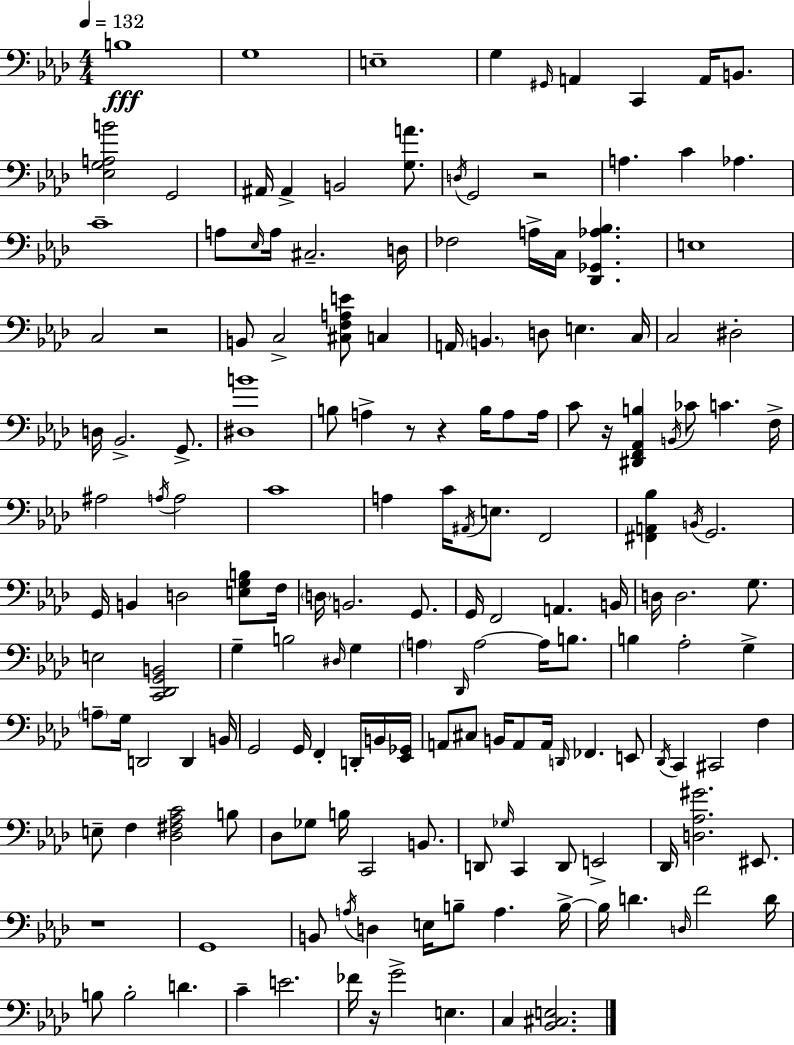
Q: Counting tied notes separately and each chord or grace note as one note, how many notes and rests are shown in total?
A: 169